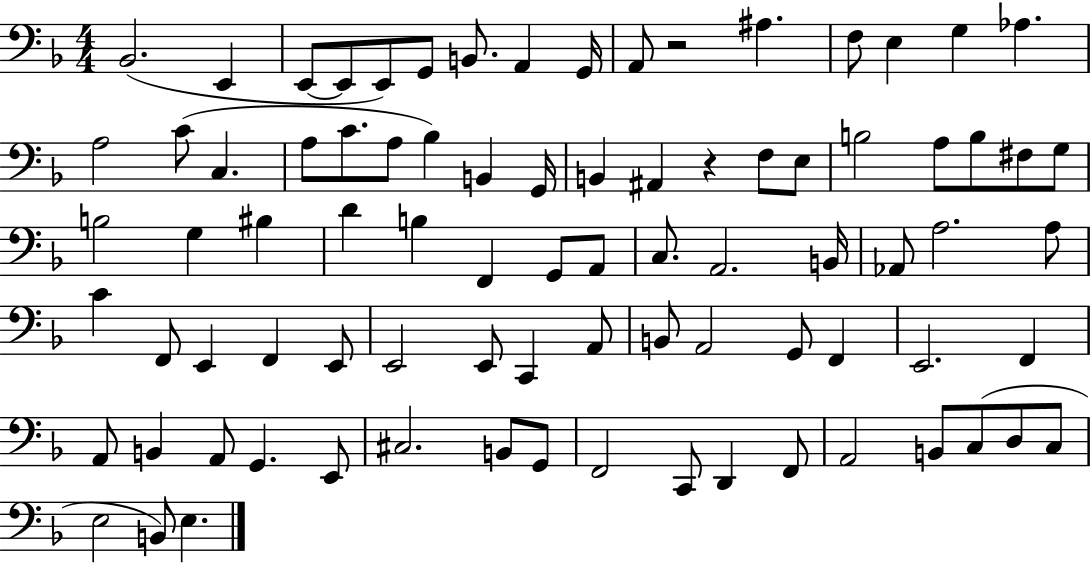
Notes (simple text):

Bb2/h. E2/q E2/e E2/e E2/e G2/e B2/e. A2/q G2/s A2/e R/h A#3/q. F3/e E3/q G3/q Ab3/q. A3/h C4/e C3/q. A3/e C4/e. A3/e Bb3/q B2/q G2/s B2/q A#2/q R/q F3/e E3/e B3/h A3/e B3/e F#3/e G3/e B3/h G3/q B#3/q D4/q B3/q F2/q G2/e A2/e C3/e. A2/h. B2/s Ab2/e A3/h. A3/e C4/q F2/e E2/q F2/q E2/e E2/h E2/e C2/q A2/e B2/e A2/h G2/e F2/q E2/h. F2/q A2/e B2/q A2/e G2/q. E2/e C#3/h. B2/e G2/e F2/h C2/e D2/q F2/e A2/h B2/e C3/e D3/e C3/e E3/h B2/e E3/q.